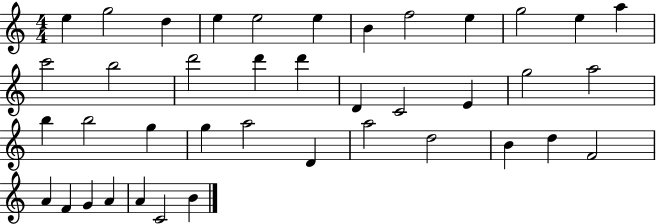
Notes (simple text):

E5/q G5/h D5/q E5/q E5/h E5/q B4/q F5/h E5/q G5/h E5/q A5/q C6/h B5/h D6/h D6/q D6/q D4/q C4/h E4/q G5/h A5/h B5/q B5/h G5/q G5/q A5/h D4/q A5/h D5/h B4/q D5/q F4/h A4/q F4/q G4/q A4/q A4/q C4/h B4/q